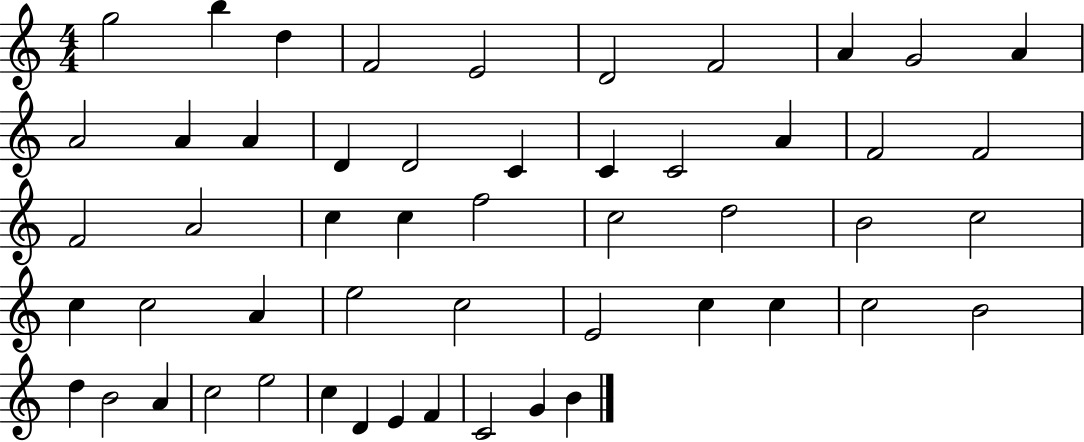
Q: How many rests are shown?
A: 0